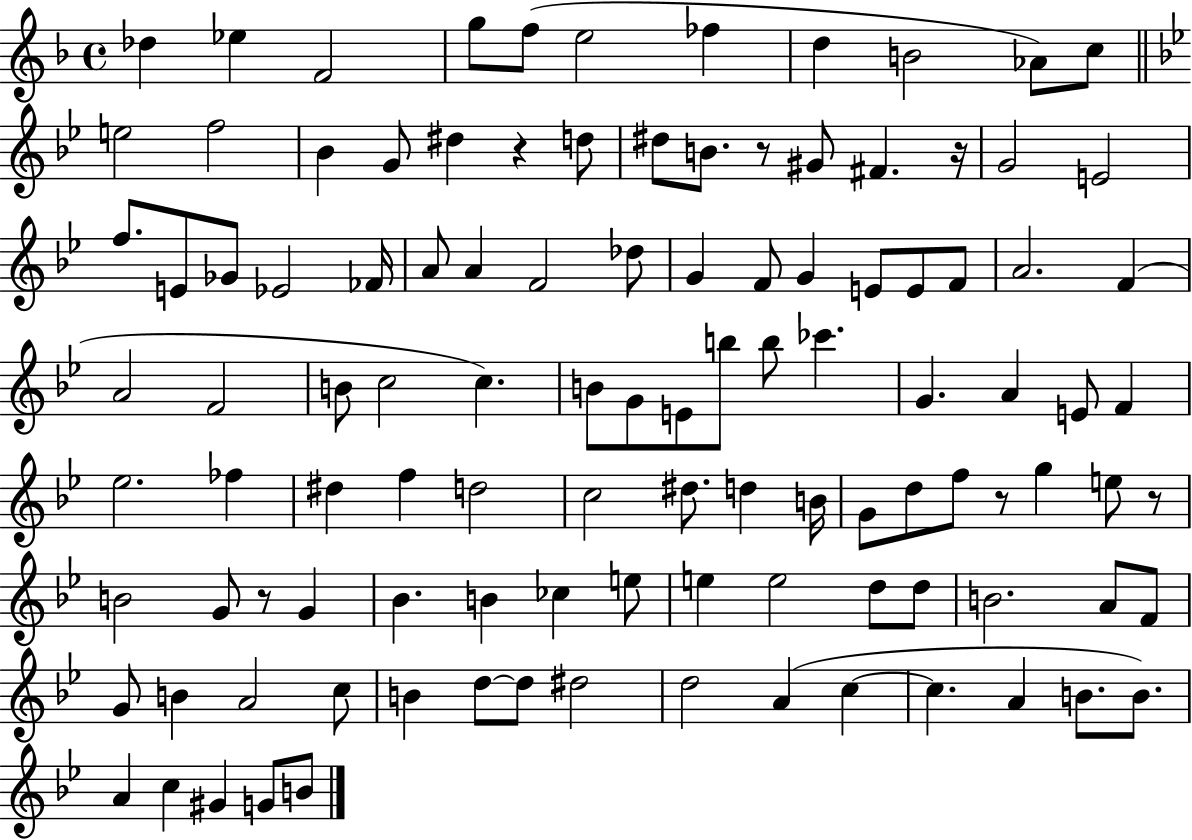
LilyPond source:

{
  \clef treble
  \time 4/4
  \defaultTimeSignature
  \key f \major
  des''4 ees''4 f'2 | g''8 f''8( e''2 fes''4 | d''4 b'2 aes'8) c''8 | \bar "||" \break \key bes \major e''2 f''2 | bes'4 g'8 dis''4 r4 d''8 | dis''8 b'8. r8 gis'8 fis'4. r16 | g'2 e'2 | \break f''8. e'8 ges'8 ees'2 fes'16 | a'8 a'4 f'2 des''8 | g'4 f'8 g'4 e'8 e'8 f'8 | a'2. f'4( | \break a'2 f'2 | b'8 c''2 c''4.) | b'8 g'8 e'8 b''8 b''8 ces'''4. | g'4. a'4 e'8 f'4 | \break ees''2. fes''4 | dis''4 f''4 d''2 | c''2 dis''8. d''4 b'16 | g'8 d''8 f''8 r8 g''4 e''8 r8 | \break b'2 g'8 r8 g'4 | bes'4. b'4 ces''4 e''8 | e''4 e''2 d''8 d''8 | b'2. a'8 f'8 | \break g'8 b'4 a'2 c''8 | b'4 d''8~ d''8 dis''2 | d''2 a'4( c''4~ | c''4. a'4 b'8. b'8.) | \break a'4 c''4 gis'4 g'8 b'8 | \bar "|."
}